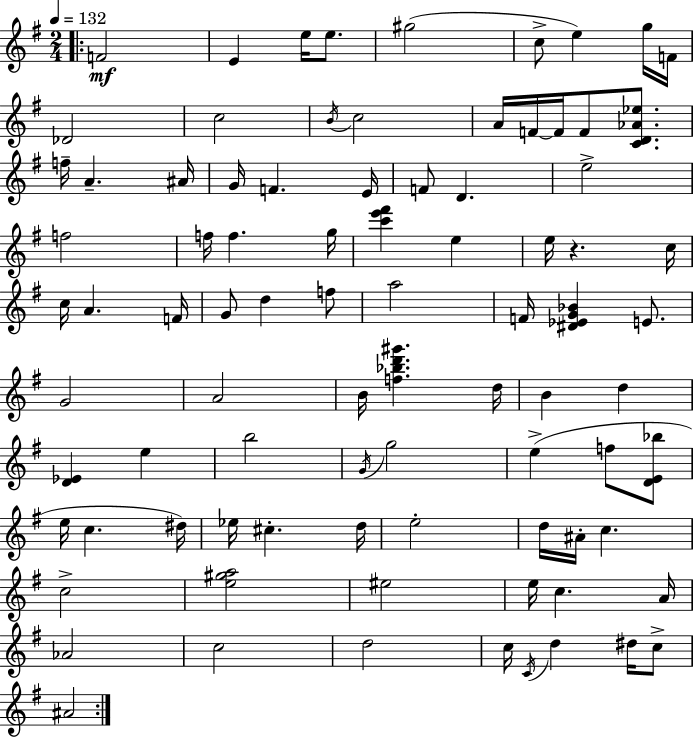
{
  \clef treble
  \numericTimeSignature
  \time 2/4
  \key e \minor
  \tempo 4 = 132
  \repeat volta 2 { \bar ".|:" f'2\mf | e'4 e''16 e''8. | gis''2( | c''8-> e''4) g''16 f'16 | \break des'2 | c''2 | \acciaccatura { b'16 } c''2 | a'16 f'16~ f'16 f'8 <c' d' aes' ees''>8. | \break f''16-- a'4.-- ais'16 | g'16 f'4. e'16 | f'8 d'4. | e''2-> | \break f''2 | f''16 f''4. g''16 | <c''' e''' fis'''>4 e''4 | e''16 r4. c''16 | \break c''16 a'4. f'16 | g'8 d''4 f''8 | a''2 | f'16 <dis' ees' g' bes'>4 e'8. | \break g'2 | a'2 | b'16 <f'' bes'' d''' gis'''>4. d''16 | b'4 d''4 | \break <d' ees'>4 e''4 | b''2 | \acciaccatura { g'16 } g''2 | e''4->( f''8 <d' e' bes''>8 | \break e''16 c''4. dis''16) | ees''16 cis''4.-. d''16 | e''2-. | d''16 ais'16-. c''4. | \break c''2-> | <e'' gis'' a''>2 | eis''2 | e''16 c''4. a'16 | \break aes'2 | c''2 | d''2 | c''16 \acciaccatura { c'16 } d''4 dis''16 c''8-> | \break ais'2 | }
}